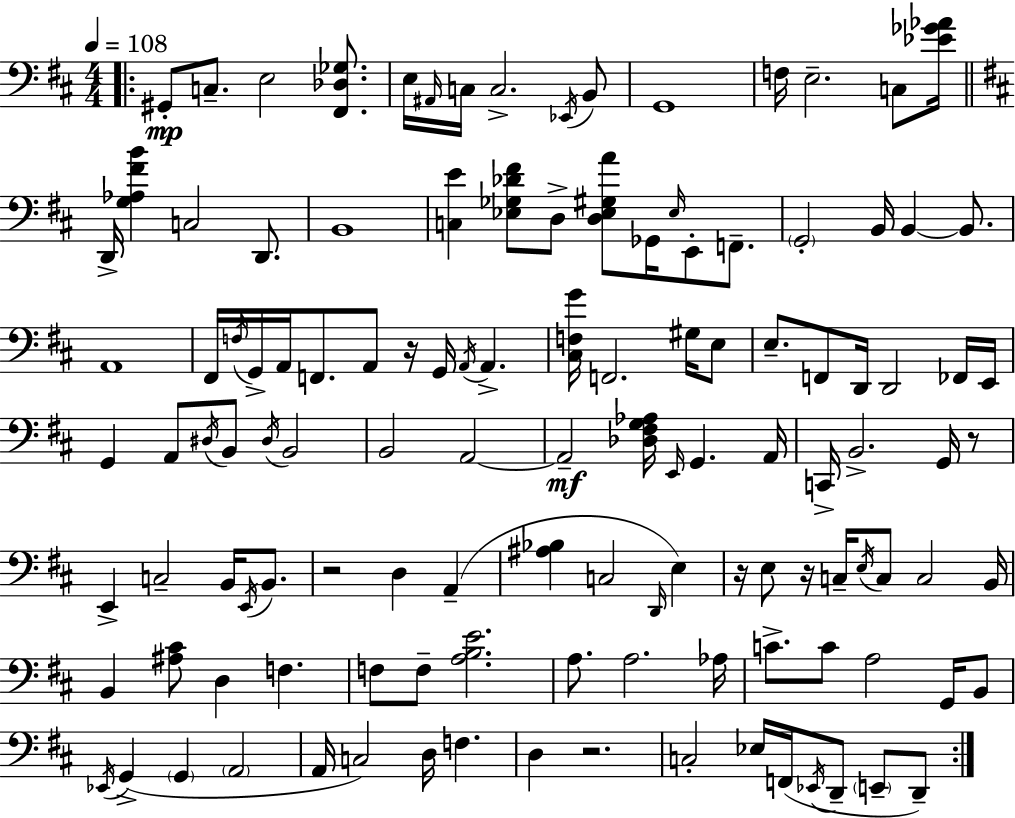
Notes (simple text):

G#2/e C3/e. E3/h [F#2,Db3,Gb3]/e. E3/s {A#2/s} C3/s C3/h. {Eb2/s} B2/e G2/w F3/s E3/h. C3/e [Eb4,Gb4,Ab4]/s D2/s [G3,Ab3,F#4,B4]/q C3/h D2/e. B2/w [C3,E4]/q [Eb3,Gb3,Db4,F#4]/e D3/e [D3,Eb3,G#3,A4]/e Gb2/s {Eb3/s} E2/e F2/e. G2/h B2/s B2/q B2/e. A2/w F#2/s {F3/s} G2/s A2/s F2/e. A2/e R/s G2/s {A2/s} A2/q. [C#3,F3,G4]/s F2/h. G#3/s E3/e E3/e. F2/e D2/s D2/h Fb2/s E2/s G2/q A2/e {D#3/s} B2/e {D#3/s} B2/h B2/h A2/h A2/h [Db3,F#3,G3,Ab3]/s {E2/s} G2/q. A2/s C2/s B2/h. G2/s R/e E2/q C3/h B2/s {E2/s} B2/e. R/h D3/q A2/q [A#3,Bb3]/q C3/h {D2/s} E3/q R/s E3/e R/s C3/s {E3/s} C3/e C3/h B2/s B2/q [A#3,C#4]/e D3/q F3/q. F3/e F3/e [A3,B3,E4]/h. A3/e. A3/h. Ab3/s C4/e. C4/e A3/h G2/s B2/e {Eb2/s} G2/q G2/q A2/h A2/s C3/h D3/s F3/q. D3/q R/h. C3/h Eb3/s F2/s {Eb2/s} D2/e E2/e D2/e